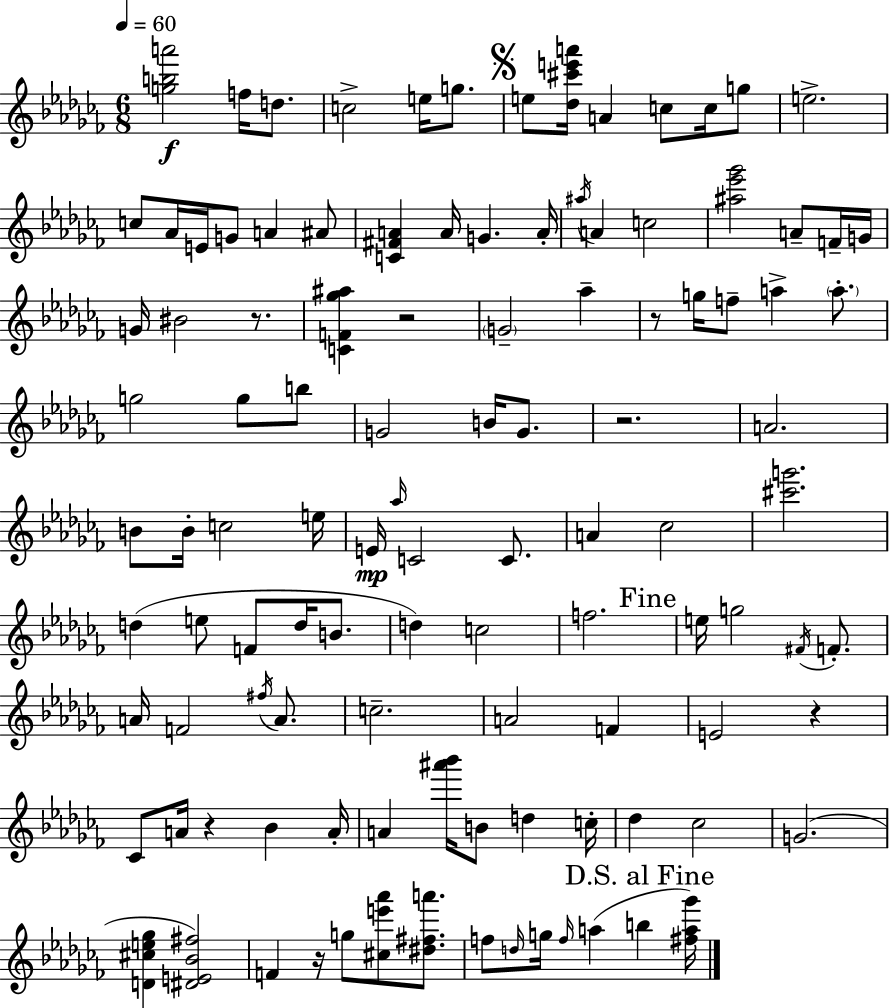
{
  \clef treble
  \numericTimeSignature
  \time 6/8
  \key aes \minor
  \tempo 4 = 60
  <g'' b'' a'''>2\f f''16 d''8. | c''2-> e''16 g''8. | \mark \markup { \musicglyph "scripts.segno" } e''8 <des'' cis''' e''' a'''>16 a'4 c''8 c''16 g''8 | e''2.-> | \break c''8 aes'16 e'16 g'8 a'4 ais'8 | <c' fis' a'>4 a'16 g'4. a'16-. | \acciaccatura { ais''16 } a'4 c''2 | <ais'' ees''' ges'''>2 a'8-- f'16-- g'16 | \break g'16 bis'2 r8. | <c' f' ges'' ais''>4 r2 | \parenthesize g'2-- aes''4-- | r8 g''16 f''8-- a''4-> \parenthesize a''8.-. | \break g''2 g''8 b''8 | g'2 b'16 g'8. | r2. | a'2. | \break b'8 b'16-. c''2 e''16 | e'16\mp \grace { aes''16 } c'2 c'8. | a'4 ces''2 | <cis''' g'''>2. | \break d''4( e''8 f'8 d''16 b'8. | d''4) c''2 | f''2. | \once \override Score.RehearsalMark.break-visibility = #begin-of-line-invisible \once \override Score.RehearsalMark.self-alignment-X = #RIGHT \mark "Fine" e''16 g''2 \acciaccatura { fis'16 } f'8.-. | \break a'16 f'2 \acciaccatura { fis''16 } a'8. | c''2.-- | a'2 f'4 | e'2 r4 | \break ces'8 a'16 r4 bes'4 a'16-. | a'4 <ais''' bes'''>16 b'8 d''4 c''16-. | des''4 ces''2 | g'2.( | \break <d' cis'' e'' ges''>4 <dis' e' bes' fis''>2) | f'4 r16 g''8 <cis'' e''' aes'''>8 <dis'' fis'' a'''>8. | f''8 \grace { d''16 } g''16 \grace { f''16 }( a''4 b''4 <fis'' a'' ges'''>16) | \once \override Score.RehearsalMark.break-visibility = #begin-of-line-invisible \once \override Score.RehearsalMark.self-alignment-X = #RIGHT \mark "D.S. al Fine" \bar "|."
}